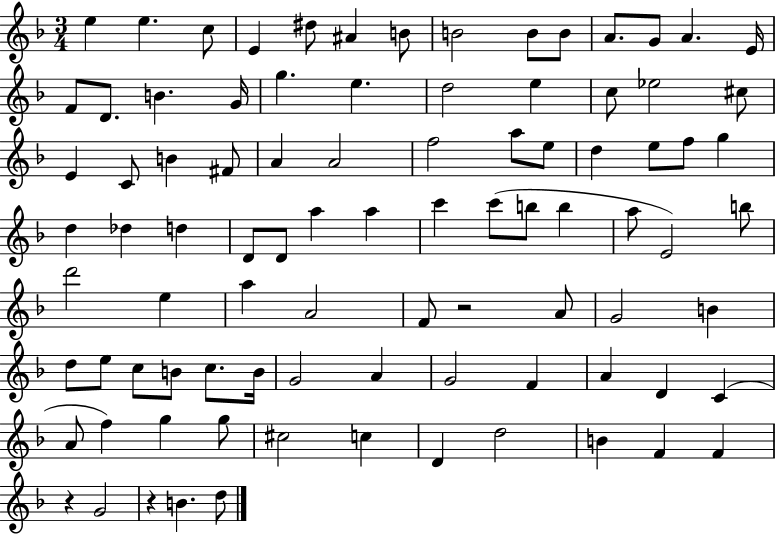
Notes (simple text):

E5/q E5/q. C5/e E4/q D#5/e A#4/q B4/e B4/h B4/e B4/e A4/e. G4/e A4/q. E4/s F4/e D4/e. B4/q. G4/s G5/q. E5/q. D5/h E5/q C5/e Eb5/h C#5/e E4/q C4/e B4/q F#4/e A4/q A4/h F5/h A5/e E5/e D5/q E5/e F5/e G5/q D5/q Db5/q D5/q D4/e D4/e A5/q A5/q C6/q C6/e B5/e B5/q A5/e E4/h B5/e D6/h E5/q A5/q A4/h F4/e R/h A4/e G4/h B4/q D5/e E5/e C5/e B4/e C5/e. B4/s G4/h A4/q G4/h F4/q A4/q D4/q C4/q A4/e F5/q G5/q G5/e C#5/h C5/q D4/q D5/h B4/q F4/q F4/q R/q G4/h R/q B4/q. D5/e